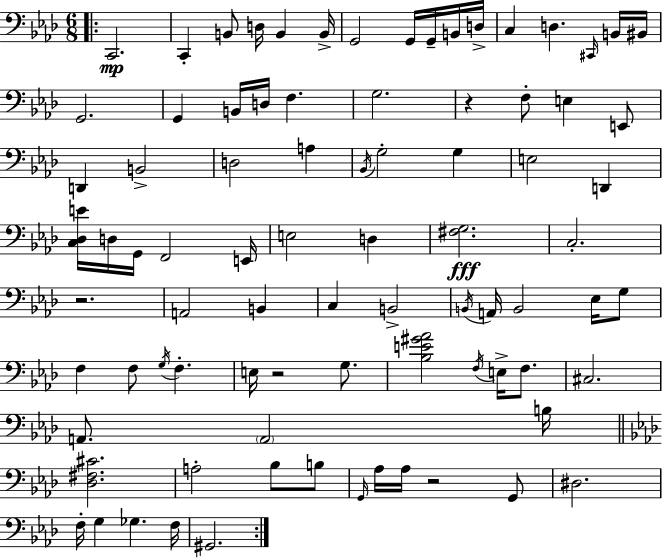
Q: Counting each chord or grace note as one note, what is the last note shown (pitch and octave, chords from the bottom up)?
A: G#2